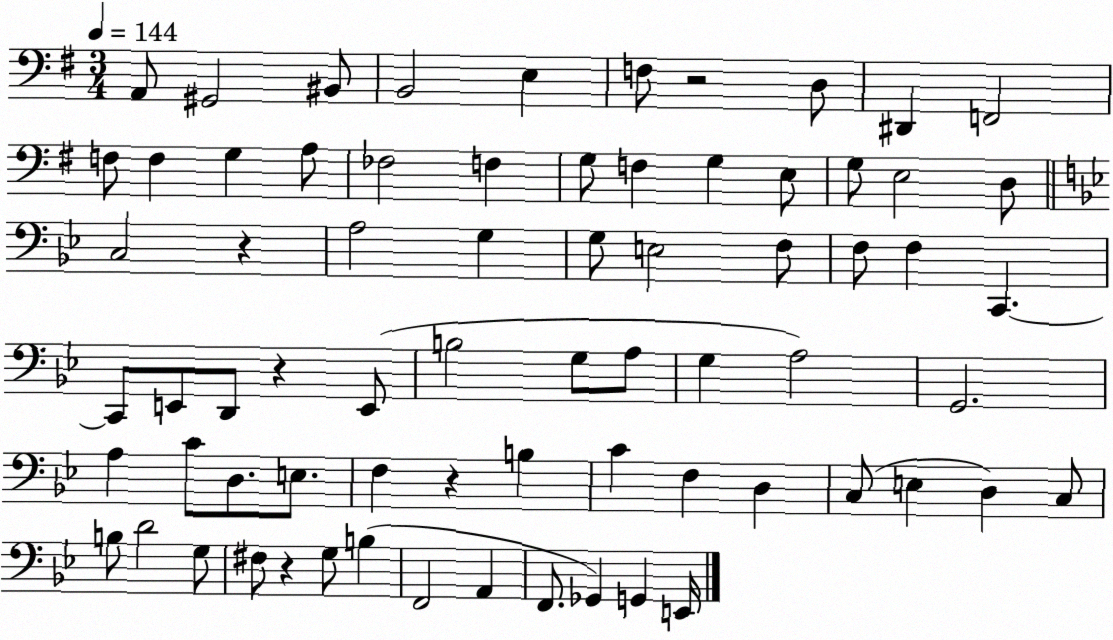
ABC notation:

X:1
T:
M:3/4
L:1/8
Q:1/4=144
K:G clef=bass
A,, ^G,,4 ^B,, | B,,4 E,2 | =F, z4 D, | ^D,,2 =F,,4 |
=F, =F,2 G,2 A, | _F,4 =F,2 | G, =F,2 G,2 E, | G, E,4 D, ||
K:Gm clef=bass
C,4 z2 | A,4 G,2 | G, =E,4 F, | F, F,2 C,,3- |
C,, =E,, D,, z2 (=E,, | =B,4 G, A, | G,2 A,4) | G,,6 |
A,2 C D,3/2 =E,3/2 | F,2 z2 =B,2 | C2 F,2 D,2 | (C, =E,2 D,2) C, |
=B, D4 G, | ^F, z2 G, (=B,2 | F,,4 A,,2 | F,,3/2 _G,,2) =G,,2 =E,,/2 |]